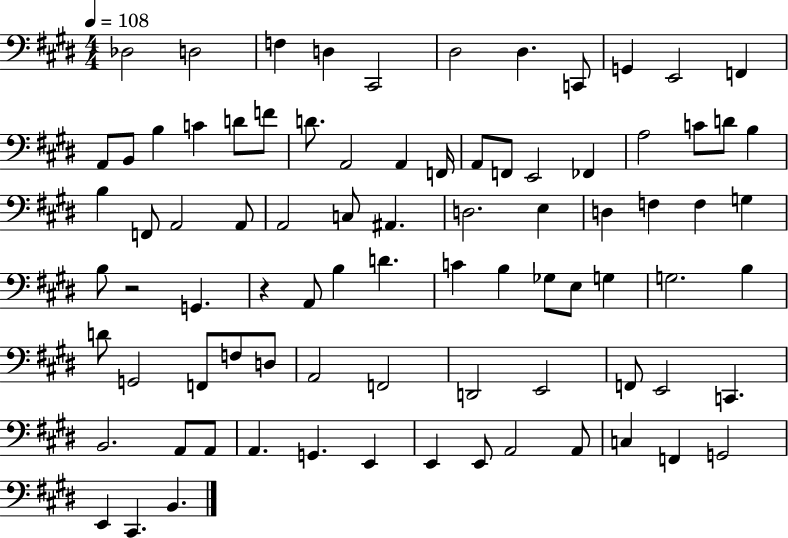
X:1
T:
M:4/4
L:1/8
Q:1/4=108
K:E clef=bass
_D,4 =D,4 | =F,2 =D,2 C,,4 | D,4 D,3 =C,, | =G,,2 E,,4 =F,,2 |
A,, B,, B,2 =C2 =D =F | =D3/2 A,,4 A,,2 =F,,/2 | A,, =F,, E,,4 _F,,2 | A,4 =C =D B,2 |
B,2 =F,, A,,4 A,, | A,,4 =C, ^A,,3 | =D,6 E,2 | =D,2 =F,2 =F,2 =G,2 |
B, z4 =G,,3 | z2 A,, B,2 =D3 | =C2 B,2 _G, E, =G,2 | =G,6 B,2 |
=D =G,,4 =F,, =F, =D, | A,,4 =F,,4 | =D,,4 E,,4 | =F,, E,,4 =C,,3 |
B,,6 A,, A,, | A,,3 =G,,3 E,,2 | E,,2 E,, A,,4 A,, | =C,2 =F,,2 =G,,4 |
E,,2 C,,3 B,,3 |]